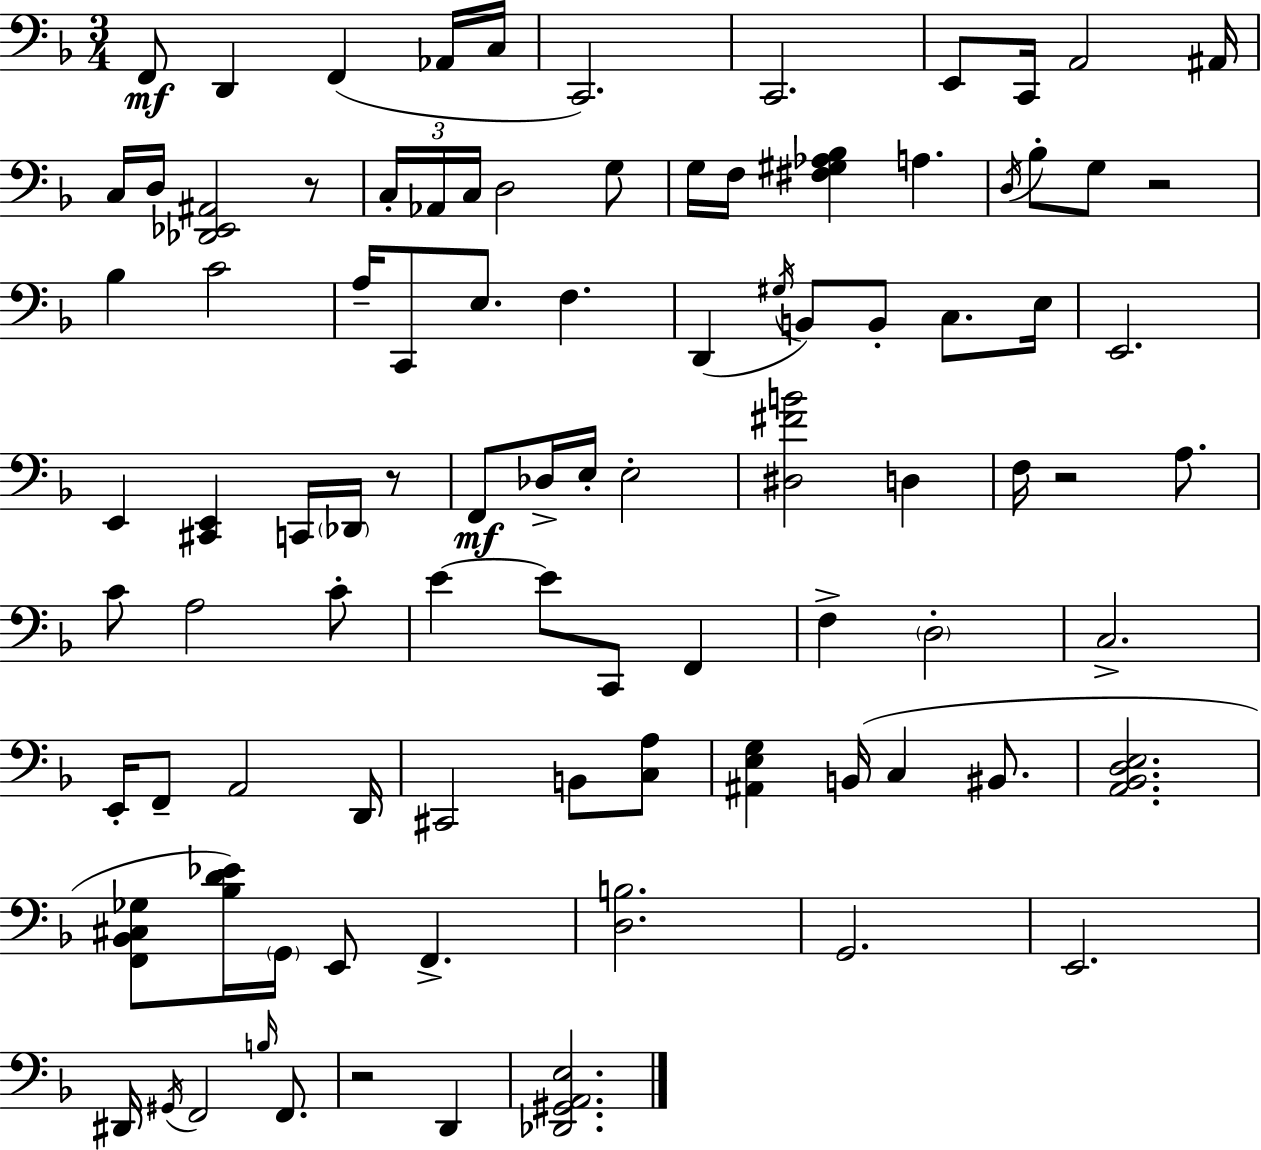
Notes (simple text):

F2/e D2/q F2/q Ab2/s C3/s C2/h. C2/h. E2/e C2/s A2/h A#2/s C3/s D3/s [Db2,Eb2,A#2]/h R/e 3(C3/s Ab2/s C3/s) D3/h G3/e G3/s F3/s [F#3,G#3,Ab3,Bb3]/q A3/q. {D3/s} Bb3/e G3/e R/h Bb3/q C4/h A3/s C2/e E3/e. F3/q. D2/q {G#3/s} B2/e B2/e C3/e. E3/s E2/h. E2/q [C#2,E2]/q C2/s Db2/s R/e F2/e Db3/s E3/s E3/h [D#3,F#4,B4]/h D3/q F3/s R/h A3/e. C4/e A3/h C4/e E4/q E4/e C2/e F2/q F3/q D3/h C3/h. E2/s F2/e A2/h D2/s C#2/h B2/e [C3,A3]/e [A#2,E3,G3]/q B2/s C3/q B#2/e. [A2,Bb2,D3,E3]/h. [F2,Bb2,C#3,Gb3]/e [Bb3,D4,Eb4]/s G2/s E2/e F2/q. [D3,B3]/h. G2/h. E2/h. D#2/s {G#2/s} F2/h {B3/s} F2/e. R/h D2/q [Db2,G#2,A2,E3]/h.